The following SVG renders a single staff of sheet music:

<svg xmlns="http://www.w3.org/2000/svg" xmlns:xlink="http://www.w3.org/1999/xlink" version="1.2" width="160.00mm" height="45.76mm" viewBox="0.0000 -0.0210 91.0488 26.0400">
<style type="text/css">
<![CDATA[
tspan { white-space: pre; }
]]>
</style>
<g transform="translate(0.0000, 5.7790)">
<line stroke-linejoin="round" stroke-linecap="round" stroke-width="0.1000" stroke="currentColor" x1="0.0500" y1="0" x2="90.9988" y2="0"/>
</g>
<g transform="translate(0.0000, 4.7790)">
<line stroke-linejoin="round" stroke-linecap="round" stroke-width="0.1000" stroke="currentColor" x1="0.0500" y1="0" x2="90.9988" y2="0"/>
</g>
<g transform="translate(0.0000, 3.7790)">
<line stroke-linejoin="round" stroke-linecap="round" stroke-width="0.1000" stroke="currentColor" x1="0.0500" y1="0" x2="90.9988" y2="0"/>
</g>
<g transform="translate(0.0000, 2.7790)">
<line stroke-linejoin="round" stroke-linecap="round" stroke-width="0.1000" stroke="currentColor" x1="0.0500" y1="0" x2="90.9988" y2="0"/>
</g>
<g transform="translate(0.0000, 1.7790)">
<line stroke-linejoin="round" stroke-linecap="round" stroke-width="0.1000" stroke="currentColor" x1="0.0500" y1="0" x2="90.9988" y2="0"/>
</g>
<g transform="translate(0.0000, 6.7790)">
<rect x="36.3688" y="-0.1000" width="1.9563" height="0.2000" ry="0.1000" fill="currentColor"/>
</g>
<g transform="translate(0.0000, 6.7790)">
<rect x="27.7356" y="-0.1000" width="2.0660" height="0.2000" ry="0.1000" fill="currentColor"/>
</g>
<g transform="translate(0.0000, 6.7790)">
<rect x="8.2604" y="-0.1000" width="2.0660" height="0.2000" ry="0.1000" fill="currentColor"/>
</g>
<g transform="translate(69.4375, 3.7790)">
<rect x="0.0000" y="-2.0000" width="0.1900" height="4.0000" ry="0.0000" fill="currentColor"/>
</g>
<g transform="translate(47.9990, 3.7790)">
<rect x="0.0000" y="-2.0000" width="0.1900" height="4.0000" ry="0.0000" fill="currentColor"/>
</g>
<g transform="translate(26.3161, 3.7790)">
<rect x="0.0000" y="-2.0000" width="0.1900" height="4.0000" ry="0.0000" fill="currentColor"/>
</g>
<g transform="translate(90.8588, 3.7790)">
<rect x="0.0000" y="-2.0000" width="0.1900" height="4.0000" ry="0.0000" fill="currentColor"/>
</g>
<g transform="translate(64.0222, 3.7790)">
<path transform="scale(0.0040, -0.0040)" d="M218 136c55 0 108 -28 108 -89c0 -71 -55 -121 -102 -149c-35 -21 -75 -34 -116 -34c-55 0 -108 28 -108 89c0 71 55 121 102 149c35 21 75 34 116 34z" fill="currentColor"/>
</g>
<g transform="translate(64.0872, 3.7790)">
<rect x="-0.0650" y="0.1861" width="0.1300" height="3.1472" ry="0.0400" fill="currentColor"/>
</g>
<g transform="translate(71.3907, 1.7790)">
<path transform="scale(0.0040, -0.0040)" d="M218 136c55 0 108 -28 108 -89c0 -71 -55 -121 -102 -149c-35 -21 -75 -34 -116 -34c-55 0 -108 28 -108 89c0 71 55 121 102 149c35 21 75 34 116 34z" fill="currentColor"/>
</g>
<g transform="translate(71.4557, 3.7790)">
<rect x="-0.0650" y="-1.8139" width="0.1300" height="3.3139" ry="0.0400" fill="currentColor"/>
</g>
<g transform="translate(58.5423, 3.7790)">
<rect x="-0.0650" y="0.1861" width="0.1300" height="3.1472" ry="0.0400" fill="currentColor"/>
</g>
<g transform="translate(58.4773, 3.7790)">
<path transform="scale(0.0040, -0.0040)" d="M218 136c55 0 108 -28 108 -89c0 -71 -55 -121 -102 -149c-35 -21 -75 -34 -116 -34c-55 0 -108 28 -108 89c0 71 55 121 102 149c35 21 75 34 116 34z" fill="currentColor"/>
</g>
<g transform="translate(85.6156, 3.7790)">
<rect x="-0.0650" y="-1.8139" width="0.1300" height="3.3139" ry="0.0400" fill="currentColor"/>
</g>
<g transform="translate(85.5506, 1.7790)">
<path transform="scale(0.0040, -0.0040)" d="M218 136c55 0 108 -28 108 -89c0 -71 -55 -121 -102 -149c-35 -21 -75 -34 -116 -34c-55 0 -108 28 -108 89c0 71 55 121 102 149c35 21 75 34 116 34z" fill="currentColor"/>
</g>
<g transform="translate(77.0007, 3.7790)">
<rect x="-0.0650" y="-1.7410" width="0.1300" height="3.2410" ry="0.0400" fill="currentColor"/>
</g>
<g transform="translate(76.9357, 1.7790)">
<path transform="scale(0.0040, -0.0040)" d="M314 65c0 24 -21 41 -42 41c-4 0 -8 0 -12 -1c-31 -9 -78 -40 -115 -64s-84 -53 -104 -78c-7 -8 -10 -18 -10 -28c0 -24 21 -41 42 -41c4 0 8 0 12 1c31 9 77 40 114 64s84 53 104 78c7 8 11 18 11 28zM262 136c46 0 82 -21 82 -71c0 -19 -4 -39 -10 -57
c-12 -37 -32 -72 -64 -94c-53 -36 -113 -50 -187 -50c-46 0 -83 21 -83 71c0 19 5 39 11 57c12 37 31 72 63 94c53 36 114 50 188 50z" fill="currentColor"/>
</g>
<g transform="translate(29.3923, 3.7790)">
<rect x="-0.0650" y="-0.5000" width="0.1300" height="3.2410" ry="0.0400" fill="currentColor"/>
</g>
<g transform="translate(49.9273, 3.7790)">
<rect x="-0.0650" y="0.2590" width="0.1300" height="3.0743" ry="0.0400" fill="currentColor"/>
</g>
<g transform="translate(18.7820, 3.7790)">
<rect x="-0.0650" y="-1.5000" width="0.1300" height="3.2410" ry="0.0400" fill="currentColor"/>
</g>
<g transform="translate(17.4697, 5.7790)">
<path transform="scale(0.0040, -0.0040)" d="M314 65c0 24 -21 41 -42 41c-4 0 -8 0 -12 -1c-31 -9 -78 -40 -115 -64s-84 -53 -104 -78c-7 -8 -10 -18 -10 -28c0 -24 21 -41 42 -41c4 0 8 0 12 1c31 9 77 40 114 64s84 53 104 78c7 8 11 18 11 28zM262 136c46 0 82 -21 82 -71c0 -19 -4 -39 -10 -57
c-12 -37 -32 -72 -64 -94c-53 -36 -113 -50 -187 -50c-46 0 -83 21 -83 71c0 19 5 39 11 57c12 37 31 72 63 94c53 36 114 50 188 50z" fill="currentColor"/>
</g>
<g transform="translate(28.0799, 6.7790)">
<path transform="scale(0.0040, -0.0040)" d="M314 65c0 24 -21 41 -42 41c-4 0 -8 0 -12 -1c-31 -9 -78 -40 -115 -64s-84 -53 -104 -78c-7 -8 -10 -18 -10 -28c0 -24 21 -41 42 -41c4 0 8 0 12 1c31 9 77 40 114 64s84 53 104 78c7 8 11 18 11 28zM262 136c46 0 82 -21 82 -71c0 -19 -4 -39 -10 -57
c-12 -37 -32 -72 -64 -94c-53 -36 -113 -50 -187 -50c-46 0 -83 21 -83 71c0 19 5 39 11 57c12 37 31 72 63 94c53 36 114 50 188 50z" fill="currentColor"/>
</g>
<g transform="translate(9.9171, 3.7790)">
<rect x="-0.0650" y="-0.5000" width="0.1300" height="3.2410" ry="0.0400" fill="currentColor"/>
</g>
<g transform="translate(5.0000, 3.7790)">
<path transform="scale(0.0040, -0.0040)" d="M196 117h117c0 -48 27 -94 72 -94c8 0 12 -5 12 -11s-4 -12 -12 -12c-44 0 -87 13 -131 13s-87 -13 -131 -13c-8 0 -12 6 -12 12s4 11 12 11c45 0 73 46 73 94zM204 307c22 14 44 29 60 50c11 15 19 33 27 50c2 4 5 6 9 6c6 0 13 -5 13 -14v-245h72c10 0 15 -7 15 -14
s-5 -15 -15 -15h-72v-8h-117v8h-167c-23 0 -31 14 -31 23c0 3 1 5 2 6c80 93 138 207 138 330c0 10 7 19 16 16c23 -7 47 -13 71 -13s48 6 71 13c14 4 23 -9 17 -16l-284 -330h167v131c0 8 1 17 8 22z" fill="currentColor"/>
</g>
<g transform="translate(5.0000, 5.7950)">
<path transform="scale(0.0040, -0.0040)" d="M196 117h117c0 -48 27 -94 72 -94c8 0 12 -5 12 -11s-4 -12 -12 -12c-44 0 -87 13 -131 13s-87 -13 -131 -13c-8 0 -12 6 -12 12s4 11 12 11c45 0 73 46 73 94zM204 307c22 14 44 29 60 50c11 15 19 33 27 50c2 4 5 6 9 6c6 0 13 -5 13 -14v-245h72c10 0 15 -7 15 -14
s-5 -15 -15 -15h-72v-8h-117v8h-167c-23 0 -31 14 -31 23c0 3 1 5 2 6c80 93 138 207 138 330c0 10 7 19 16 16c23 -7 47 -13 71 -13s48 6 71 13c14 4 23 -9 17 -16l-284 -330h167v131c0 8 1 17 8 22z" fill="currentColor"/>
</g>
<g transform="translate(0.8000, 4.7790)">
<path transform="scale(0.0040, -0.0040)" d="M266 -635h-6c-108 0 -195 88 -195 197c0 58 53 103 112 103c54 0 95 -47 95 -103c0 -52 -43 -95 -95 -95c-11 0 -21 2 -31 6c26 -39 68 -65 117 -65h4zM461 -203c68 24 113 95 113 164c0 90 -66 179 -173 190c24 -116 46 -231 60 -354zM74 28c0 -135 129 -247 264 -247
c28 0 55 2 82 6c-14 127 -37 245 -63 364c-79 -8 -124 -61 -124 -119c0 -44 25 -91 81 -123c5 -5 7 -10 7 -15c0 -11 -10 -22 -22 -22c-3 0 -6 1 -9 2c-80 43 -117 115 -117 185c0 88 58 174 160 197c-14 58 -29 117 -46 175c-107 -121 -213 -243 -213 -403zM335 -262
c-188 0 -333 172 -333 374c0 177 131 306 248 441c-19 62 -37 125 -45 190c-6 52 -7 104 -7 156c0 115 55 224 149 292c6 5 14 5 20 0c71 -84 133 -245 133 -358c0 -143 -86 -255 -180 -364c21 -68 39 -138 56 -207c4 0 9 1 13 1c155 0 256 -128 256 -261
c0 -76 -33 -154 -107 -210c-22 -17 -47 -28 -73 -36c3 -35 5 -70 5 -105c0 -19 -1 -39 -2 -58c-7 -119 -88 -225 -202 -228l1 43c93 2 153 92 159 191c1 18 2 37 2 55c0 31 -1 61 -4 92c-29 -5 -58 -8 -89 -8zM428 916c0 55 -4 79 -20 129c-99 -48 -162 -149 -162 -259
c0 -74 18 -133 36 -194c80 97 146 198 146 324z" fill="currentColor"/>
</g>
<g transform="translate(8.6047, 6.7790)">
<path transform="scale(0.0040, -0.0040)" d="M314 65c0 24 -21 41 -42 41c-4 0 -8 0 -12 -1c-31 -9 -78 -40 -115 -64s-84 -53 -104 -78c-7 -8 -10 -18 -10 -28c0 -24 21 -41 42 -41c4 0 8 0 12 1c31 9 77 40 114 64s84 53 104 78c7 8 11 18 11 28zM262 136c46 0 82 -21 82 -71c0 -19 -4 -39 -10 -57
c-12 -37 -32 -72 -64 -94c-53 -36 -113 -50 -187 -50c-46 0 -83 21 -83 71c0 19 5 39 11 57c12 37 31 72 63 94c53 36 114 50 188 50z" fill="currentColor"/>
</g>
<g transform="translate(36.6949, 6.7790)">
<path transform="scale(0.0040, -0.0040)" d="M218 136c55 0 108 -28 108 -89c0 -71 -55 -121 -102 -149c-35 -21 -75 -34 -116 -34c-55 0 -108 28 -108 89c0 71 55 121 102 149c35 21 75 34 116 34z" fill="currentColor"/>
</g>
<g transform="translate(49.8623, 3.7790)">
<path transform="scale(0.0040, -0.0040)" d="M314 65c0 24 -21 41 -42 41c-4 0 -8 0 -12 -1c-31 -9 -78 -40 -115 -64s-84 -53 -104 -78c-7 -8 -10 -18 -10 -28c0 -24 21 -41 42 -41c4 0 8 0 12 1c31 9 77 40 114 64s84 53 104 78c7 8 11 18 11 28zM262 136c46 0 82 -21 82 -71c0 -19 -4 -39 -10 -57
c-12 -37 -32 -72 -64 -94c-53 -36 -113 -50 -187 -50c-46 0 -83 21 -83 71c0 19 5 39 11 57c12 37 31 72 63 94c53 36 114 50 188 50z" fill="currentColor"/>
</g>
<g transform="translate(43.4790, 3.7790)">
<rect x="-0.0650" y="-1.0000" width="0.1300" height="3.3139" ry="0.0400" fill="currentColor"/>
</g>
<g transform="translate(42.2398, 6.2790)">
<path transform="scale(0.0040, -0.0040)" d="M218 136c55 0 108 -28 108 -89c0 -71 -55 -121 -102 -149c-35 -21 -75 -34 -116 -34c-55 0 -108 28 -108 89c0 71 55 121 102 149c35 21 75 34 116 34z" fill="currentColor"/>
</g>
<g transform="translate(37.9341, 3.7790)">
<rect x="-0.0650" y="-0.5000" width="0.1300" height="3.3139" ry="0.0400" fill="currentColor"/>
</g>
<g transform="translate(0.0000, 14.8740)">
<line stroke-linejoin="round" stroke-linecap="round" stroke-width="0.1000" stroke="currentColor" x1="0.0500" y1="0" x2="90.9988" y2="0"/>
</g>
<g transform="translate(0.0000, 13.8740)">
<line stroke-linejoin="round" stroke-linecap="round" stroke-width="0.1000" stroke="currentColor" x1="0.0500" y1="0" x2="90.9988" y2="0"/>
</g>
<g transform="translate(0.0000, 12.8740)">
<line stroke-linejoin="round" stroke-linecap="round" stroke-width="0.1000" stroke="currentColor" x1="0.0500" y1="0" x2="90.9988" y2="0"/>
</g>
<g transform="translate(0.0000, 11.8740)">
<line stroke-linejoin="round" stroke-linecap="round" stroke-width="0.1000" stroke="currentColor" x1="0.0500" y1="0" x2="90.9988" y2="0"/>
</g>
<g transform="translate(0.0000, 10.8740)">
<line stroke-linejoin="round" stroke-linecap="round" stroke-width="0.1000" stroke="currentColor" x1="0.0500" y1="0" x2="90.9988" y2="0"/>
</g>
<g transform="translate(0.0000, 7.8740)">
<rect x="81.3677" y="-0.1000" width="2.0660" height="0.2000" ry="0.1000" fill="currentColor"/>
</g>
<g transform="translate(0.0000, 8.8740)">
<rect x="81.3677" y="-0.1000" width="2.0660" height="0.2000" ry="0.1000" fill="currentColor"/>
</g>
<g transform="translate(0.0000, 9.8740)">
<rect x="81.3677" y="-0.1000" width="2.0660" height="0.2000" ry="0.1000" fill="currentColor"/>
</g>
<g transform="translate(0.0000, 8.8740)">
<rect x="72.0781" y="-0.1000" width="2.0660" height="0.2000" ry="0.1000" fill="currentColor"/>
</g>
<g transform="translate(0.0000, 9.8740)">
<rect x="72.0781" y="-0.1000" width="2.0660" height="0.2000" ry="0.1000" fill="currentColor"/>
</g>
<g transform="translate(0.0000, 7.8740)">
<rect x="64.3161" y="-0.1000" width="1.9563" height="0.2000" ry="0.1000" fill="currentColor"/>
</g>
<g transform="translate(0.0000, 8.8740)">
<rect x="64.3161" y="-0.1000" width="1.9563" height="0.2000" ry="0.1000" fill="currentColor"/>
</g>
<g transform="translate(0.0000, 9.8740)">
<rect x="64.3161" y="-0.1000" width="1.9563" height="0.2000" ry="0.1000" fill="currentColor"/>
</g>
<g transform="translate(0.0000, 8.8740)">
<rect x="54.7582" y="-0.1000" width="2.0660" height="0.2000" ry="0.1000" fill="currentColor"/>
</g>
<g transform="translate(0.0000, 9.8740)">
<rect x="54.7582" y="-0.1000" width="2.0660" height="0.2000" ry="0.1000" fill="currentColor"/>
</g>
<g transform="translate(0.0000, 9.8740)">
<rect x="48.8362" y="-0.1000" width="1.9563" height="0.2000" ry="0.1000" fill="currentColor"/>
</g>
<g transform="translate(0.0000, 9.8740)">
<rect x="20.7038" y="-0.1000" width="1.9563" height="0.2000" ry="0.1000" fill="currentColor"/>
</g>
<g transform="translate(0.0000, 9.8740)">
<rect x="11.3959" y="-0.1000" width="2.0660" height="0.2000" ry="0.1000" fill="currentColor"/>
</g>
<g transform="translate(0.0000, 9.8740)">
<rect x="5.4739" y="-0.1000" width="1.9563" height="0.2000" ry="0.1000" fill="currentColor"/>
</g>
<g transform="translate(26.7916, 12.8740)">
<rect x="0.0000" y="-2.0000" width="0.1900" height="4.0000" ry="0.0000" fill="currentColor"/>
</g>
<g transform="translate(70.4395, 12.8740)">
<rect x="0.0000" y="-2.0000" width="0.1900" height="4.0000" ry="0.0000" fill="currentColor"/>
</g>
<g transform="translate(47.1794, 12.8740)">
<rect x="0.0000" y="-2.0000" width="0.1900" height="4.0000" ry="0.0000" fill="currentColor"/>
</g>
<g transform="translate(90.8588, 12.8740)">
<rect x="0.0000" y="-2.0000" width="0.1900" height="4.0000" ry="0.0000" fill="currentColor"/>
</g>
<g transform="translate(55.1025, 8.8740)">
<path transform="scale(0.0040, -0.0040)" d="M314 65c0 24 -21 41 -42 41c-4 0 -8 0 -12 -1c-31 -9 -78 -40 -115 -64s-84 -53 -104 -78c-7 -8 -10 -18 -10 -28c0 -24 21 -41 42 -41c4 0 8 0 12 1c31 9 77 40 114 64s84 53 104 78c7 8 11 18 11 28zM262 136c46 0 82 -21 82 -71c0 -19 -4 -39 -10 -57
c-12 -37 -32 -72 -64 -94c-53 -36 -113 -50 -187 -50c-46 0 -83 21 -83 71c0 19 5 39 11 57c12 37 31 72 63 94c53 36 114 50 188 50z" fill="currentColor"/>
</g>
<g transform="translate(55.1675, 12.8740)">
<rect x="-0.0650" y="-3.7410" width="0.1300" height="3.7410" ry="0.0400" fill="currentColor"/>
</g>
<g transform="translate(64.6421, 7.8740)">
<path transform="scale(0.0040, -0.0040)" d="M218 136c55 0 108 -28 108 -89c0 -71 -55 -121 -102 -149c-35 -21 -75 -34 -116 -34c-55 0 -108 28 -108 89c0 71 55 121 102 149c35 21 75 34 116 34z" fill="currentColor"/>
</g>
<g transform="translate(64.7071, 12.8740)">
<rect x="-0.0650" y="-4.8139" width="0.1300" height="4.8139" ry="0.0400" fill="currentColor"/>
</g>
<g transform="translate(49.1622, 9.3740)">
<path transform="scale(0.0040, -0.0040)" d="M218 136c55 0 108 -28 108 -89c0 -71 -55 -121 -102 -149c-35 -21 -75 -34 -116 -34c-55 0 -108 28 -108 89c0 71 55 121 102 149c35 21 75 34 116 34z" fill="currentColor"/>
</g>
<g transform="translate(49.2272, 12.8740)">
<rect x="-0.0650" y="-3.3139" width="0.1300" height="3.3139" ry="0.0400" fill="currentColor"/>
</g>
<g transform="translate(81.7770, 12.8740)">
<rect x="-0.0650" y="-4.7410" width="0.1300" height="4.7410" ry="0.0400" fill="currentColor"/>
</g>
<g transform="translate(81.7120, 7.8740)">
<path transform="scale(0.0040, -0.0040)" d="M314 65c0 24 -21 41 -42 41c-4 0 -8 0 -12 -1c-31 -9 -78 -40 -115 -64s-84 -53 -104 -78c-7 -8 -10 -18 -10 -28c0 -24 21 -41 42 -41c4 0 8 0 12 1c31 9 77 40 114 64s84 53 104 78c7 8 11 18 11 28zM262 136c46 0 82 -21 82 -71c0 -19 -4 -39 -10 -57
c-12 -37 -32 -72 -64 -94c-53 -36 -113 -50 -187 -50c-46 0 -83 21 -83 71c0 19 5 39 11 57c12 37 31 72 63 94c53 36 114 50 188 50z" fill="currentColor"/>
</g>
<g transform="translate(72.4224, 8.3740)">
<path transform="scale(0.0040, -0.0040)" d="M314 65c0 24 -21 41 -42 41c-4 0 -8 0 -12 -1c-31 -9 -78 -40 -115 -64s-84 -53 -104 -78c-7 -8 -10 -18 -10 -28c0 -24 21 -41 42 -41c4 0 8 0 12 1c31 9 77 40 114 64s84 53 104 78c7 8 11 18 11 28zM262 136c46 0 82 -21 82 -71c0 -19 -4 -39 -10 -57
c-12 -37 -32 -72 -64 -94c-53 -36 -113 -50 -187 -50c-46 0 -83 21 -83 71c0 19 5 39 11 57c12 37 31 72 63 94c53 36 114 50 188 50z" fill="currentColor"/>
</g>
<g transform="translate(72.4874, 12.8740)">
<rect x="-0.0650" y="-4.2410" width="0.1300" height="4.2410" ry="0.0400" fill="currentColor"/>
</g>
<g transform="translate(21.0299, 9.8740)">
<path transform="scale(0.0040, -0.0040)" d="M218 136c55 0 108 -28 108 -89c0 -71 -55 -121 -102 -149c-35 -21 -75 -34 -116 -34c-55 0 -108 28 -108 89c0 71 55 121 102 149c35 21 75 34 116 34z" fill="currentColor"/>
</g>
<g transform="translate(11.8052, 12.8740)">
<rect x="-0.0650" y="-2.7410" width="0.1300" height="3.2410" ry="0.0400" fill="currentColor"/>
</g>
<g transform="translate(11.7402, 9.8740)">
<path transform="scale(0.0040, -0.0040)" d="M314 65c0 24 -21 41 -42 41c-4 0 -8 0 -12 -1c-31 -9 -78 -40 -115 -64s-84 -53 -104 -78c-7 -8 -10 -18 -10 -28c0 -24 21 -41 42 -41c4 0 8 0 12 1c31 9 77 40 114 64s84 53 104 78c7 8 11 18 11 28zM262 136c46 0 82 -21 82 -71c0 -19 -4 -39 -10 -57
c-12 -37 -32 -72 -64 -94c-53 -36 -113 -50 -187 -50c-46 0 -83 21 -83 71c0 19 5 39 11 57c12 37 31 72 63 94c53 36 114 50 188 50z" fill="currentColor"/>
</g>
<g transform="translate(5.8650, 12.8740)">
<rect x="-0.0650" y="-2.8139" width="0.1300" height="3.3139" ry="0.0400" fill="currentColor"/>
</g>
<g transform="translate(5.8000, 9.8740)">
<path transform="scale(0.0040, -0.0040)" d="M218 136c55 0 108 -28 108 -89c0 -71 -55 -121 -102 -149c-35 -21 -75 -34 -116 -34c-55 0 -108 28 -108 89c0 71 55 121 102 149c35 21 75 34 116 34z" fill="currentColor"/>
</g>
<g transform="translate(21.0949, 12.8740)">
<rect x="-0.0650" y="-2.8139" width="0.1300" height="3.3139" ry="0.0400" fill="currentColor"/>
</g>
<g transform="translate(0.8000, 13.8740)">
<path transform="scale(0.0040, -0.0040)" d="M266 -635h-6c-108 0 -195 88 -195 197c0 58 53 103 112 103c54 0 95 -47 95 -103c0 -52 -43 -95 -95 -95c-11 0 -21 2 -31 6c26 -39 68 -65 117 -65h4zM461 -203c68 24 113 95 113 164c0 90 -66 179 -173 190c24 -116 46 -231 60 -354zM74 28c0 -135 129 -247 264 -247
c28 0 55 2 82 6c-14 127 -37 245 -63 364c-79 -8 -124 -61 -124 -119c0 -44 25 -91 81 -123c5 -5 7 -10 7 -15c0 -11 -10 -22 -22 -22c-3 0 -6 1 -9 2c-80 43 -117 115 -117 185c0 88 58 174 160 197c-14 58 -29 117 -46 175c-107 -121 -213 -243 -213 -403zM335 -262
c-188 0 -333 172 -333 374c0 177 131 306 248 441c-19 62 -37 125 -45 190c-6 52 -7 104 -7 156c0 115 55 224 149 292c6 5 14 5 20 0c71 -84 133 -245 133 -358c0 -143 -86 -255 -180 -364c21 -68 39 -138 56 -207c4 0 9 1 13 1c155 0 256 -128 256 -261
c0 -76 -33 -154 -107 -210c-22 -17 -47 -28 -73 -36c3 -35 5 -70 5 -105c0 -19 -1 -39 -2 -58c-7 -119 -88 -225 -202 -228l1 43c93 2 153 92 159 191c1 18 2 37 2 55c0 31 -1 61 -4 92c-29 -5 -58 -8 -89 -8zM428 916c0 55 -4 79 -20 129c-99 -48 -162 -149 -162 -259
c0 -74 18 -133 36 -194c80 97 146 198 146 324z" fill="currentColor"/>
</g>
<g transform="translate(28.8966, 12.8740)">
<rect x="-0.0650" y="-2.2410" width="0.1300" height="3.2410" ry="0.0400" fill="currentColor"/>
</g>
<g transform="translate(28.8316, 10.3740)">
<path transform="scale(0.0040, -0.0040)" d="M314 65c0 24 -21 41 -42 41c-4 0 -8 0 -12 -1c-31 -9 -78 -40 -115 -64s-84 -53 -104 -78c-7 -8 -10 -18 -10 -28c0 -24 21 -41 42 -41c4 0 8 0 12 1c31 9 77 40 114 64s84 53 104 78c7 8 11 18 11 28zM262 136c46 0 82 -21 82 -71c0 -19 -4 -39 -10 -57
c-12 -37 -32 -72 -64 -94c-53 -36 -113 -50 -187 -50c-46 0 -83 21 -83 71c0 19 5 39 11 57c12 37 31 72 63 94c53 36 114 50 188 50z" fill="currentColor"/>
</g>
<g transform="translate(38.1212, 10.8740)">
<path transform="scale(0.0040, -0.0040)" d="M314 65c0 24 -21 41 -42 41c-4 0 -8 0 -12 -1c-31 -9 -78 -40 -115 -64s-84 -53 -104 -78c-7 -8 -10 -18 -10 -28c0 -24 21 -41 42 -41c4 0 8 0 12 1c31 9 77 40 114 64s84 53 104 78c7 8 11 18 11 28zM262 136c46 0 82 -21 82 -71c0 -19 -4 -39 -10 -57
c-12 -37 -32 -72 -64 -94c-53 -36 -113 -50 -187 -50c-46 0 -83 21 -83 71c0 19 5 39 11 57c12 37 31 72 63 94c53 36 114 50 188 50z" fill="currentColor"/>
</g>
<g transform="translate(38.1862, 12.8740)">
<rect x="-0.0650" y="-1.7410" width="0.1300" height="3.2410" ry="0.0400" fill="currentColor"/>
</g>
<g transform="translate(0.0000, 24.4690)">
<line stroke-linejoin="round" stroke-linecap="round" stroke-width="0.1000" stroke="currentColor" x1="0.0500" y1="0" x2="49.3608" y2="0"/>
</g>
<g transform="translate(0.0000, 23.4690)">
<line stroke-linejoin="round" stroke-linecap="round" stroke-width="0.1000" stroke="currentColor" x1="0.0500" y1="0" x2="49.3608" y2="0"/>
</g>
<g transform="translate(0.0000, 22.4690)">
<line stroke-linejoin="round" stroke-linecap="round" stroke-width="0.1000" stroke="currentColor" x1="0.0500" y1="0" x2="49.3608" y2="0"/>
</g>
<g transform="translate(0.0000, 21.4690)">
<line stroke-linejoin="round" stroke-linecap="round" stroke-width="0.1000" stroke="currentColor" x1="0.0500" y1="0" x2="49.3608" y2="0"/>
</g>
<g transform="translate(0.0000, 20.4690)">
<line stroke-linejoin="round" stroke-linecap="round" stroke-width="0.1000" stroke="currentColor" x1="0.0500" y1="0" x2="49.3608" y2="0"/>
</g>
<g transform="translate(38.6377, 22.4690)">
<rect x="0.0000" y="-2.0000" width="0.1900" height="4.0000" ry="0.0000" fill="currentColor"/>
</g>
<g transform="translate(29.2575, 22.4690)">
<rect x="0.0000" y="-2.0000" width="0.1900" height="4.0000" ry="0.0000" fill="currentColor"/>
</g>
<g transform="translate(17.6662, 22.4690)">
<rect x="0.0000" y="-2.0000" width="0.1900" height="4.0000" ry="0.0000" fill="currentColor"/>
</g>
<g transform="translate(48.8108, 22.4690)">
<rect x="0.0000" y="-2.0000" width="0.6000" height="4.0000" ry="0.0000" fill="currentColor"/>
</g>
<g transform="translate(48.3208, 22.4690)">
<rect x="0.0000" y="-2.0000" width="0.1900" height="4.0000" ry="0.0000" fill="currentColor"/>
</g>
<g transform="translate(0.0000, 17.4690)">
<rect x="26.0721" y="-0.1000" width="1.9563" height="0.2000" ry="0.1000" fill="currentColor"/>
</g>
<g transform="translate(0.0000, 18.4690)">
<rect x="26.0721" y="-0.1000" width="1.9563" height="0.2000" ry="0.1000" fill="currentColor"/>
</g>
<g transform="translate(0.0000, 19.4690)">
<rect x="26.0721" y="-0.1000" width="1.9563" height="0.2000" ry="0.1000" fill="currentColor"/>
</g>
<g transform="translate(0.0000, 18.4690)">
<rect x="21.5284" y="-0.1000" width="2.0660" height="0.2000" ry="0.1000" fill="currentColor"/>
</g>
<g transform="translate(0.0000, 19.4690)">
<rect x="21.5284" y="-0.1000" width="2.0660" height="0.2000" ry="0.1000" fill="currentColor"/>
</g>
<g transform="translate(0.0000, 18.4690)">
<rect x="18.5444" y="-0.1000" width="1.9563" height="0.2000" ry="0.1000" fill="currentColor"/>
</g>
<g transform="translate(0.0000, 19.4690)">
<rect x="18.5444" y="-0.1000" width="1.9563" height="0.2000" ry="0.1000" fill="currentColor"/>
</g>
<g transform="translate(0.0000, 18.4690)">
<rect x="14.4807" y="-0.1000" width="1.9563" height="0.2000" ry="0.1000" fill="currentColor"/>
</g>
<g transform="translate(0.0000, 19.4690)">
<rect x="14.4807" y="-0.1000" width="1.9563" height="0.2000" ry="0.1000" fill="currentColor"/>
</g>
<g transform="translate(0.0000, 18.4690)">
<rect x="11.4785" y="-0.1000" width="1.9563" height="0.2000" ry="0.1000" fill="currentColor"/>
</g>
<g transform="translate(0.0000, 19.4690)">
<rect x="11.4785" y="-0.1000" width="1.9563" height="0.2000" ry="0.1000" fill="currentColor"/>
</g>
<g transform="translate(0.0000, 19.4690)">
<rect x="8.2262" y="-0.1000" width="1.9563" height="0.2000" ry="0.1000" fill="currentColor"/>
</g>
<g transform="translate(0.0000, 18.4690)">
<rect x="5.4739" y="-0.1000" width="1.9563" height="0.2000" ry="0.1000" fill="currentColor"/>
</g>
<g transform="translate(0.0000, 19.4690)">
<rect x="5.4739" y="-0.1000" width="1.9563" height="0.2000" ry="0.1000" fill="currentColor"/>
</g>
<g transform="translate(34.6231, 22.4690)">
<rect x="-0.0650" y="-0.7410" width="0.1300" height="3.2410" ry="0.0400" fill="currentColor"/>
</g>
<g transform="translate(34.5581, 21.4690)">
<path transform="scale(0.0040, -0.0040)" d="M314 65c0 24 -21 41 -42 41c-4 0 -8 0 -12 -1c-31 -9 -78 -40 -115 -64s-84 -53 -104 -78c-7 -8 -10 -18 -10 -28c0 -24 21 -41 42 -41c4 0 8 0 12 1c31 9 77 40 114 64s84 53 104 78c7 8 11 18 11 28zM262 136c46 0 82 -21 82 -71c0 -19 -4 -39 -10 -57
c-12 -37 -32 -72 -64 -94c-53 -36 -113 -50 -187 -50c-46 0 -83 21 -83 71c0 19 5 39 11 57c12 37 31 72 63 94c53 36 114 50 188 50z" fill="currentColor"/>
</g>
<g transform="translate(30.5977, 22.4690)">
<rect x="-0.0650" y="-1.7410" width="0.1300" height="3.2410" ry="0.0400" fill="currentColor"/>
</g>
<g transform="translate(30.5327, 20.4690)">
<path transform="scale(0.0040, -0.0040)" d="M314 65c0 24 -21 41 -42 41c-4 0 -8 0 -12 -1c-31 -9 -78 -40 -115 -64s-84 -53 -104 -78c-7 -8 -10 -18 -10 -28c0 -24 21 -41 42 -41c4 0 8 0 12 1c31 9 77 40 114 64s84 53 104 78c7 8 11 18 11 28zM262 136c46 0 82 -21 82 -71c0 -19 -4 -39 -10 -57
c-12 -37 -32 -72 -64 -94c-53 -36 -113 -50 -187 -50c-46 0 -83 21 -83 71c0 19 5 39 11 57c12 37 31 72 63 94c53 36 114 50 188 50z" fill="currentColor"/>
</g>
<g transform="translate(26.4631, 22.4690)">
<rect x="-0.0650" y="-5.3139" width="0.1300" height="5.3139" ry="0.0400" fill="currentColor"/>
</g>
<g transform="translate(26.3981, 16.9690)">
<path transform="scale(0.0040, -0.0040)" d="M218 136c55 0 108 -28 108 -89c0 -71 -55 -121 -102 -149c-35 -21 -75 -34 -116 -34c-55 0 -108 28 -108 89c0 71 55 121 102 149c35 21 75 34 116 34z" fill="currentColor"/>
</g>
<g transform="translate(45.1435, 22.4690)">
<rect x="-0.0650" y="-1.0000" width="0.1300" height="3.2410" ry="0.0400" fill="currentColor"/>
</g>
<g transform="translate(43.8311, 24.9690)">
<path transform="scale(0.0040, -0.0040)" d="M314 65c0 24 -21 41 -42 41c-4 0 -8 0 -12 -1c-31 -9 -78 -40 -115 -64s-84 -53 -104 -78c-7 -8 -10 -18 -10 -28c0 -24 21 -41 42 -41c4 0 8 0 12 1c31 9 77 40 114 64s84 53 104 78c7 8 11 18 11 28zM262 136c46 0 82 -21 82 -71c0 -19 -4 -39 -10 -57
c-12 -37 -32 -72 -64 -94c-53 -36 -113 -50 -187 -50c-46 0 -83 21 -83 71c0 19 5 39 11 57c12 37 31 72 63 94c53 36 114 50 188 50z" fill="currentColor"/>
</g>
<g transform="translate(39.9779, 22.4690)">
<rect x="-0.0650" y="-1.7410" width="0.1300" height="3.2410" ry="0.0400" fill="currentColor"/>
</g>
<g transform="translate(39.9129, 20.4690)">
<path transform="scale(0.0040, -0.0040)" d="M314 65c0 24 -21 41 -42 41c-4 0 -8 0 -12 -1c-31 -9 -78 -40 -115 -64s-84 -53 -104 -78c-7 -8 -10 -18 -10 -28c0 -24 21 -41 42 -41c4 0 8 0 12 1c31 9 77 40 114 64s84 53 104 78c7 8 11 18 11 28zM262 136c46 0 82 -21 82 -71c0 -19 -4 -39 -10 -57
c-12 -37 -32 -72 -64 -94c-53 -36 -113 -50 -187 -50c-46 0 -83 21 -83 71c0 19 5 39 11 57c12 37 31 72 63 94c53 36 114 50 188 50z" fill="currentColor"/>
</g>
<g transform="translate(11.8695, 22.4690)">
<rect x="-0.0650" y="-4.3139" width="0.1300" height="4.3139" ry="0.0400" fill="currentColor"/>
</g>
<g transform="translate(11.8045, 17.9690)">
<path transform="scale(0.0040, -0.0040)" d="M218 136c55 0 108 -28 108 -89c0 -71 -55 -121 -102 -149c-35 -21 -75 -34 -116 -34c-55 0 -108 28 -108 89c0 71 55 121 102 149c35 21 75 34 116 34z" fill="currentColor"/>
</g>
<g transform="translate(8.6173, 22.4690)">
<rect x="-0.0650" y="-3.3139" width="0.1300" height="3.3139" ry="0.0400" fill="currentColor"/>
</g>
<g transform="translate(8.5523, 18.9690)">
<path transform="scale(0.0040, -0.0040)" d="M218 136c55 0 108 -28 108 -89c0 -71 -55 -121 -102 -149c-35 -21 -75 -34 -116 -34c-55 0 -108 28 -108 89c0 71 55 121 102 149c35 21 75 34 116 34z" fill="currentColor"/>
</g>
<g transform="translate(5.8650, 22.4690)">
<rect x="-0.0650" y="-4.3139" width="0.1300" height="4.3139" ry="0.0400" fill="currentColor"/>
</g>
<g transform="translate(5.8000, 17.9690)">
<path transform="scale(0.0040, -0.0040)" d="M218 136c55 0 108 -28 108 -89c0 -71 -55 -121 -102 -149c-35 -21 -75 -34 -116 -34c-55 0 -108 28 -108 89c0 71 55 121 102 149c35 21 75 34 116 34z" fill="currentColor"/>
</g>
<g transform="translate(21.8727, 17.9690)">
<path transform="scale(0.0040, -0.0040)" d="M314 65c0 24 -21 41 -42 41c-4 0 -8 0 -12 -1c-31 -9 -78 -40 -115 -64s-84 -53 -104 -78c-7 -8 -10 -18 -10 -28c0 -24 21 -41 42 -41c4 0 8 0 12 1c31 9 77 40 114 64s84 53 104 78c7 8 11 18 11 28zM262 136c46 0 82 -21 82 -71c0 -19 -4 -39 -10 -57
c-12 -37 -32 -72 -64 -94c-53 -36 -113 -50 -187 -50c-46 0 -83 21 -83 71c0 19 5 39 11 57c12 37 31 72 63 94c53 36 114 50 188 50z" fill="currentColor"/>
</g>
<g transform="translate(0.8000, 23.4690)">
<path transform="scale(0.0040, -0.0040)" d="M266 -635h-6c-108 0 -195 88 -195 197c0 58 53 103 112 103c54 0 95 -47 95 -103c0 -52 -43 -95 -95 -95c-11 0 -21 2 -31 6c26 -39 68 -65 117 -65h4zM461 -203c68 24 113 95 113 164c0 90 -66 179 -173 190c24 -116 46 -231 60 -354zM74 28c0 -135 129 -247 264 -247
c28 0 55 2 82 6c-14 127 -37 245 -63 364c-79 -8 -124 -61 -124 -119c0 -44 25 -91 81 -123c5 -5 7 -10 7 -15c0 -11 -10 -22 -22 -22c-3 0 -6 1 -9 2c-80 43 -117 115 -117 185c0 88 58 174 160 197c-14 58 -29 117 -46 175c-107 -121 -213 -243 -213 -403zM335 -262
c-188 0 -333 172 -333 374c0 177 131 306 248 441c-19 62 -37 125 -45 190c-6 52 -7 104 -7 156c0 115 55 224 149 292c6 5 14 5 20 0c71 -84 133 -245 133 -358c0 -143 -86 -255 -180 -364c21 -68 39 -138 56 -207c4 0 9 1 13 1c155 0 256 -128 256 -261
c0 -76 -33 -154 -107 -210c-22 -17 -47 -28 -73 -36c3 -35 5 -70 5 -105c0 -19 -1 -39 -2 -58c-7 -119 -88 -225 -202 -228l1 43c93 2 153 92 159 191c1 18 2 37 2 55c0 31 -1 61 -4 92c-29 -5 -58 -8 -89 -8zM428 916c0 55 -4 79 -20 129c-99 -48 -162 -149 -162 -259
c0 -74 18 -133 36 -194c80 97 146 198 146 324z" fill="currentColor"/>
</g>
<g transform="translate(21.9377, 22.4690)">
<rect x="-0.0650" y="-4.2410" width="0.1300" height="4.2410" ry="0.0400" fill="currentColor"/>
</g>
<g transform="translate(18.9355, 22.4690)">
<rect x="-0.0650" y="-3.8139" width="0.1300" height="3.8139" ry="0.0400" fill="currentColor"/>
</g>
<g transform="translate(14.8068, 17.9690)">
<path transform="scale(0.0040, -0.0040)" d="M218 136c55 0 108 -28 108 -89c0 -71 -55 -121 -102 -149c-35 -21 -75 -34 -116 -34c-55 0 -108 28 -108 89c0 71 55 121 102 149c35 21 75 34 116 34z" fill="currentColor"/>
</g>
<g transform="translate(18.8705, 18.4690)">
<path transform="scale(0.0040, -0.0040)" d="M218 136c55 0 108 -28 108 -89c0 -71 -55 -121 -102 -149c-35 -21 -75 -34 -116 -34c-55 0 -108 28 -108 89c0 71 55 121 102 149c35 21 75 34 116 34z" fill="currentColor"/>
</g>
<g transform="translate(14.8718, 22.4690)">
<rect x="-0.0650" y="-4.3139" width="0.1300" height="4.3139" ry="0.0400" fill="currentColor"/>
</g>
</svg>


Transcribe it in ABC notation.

X:1
T:
M:4/4
L:1/8
K:C
C4 E4 | C4 C2 D2 | B4 B2 B2 | f2 f4 f2 |
a2 a4 a2 | g4 f4 | b2 c'4 e'2 | d'4 e'4 |
d'2 b2 d'2 d'2 | c'2 d'4 f'2 | f4 d4 | f4 D4 |]